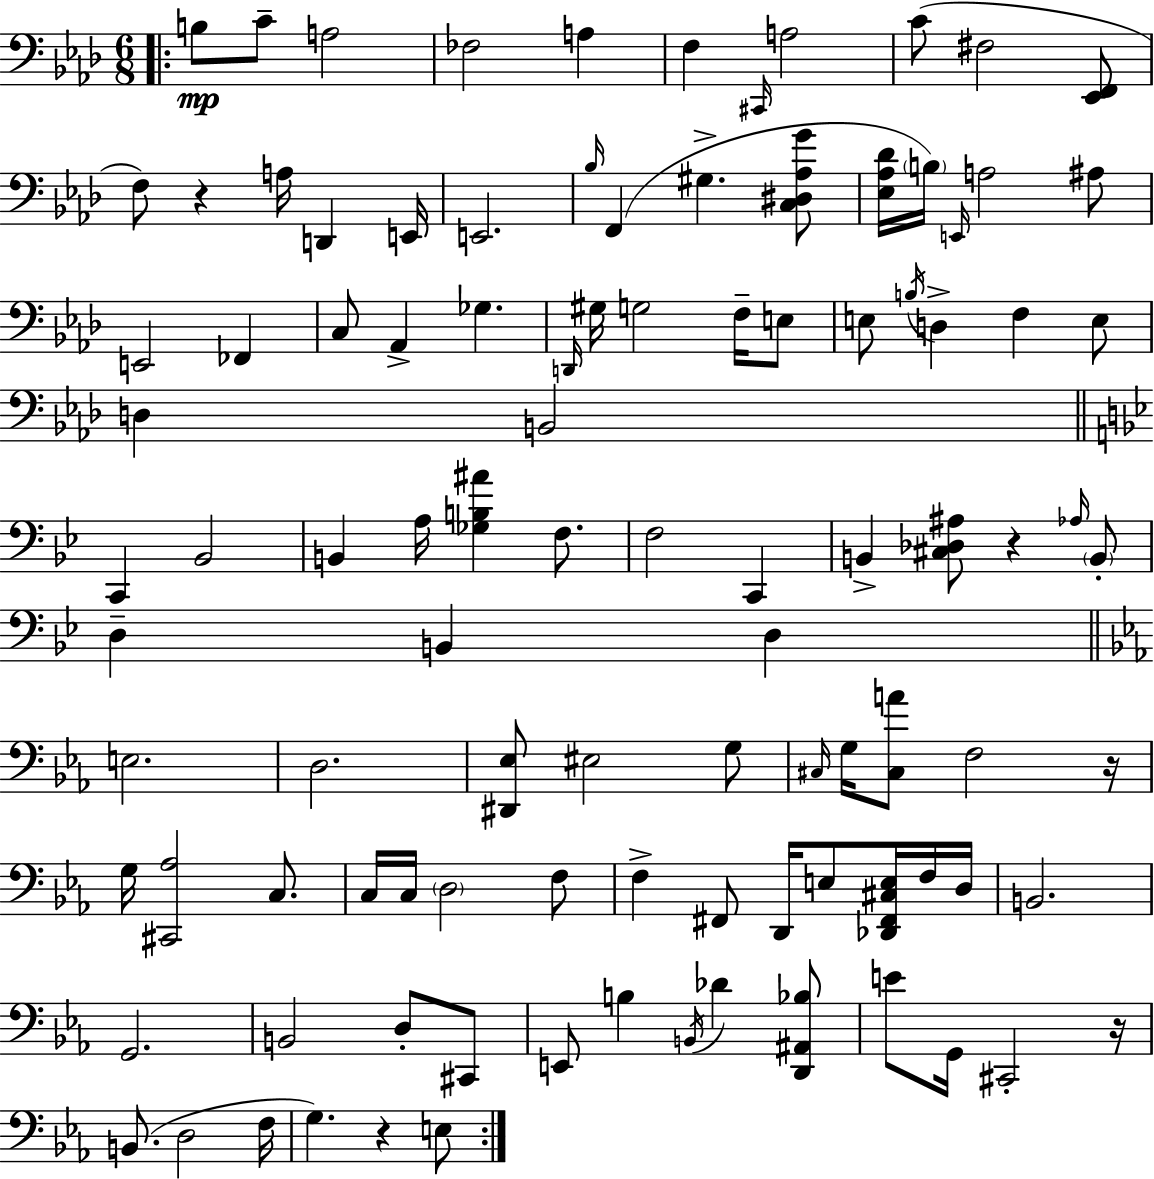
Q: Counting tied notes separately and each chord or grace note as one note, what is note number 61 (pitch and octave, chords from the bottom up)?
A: E#3